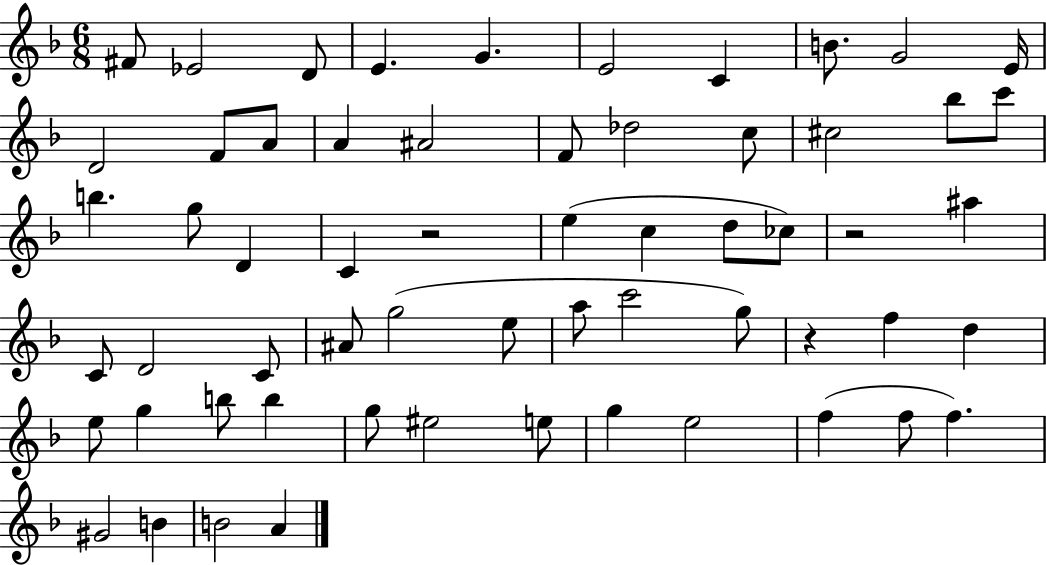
X:1
T:
M:6/8
L:1/8
K:F
^F _E4 D | E3 G3 | E4 C2 | =B3/2 G4 E/2 |
D4 F A | A2 ^A4 | F _d4 c | ^c4 b =c' |
=b3 g D2 | C2 z4 | (e2 c2 d _c) | z4 ^a2 |
C D4 C | ^A (g4 e | a c'4 g) | z2 f2 d2 |
e g2 =b =b2 | g ^e4 =e | g2 e4 | (f2 f f3) |
^G4 =B2 | =B4 A2 |]